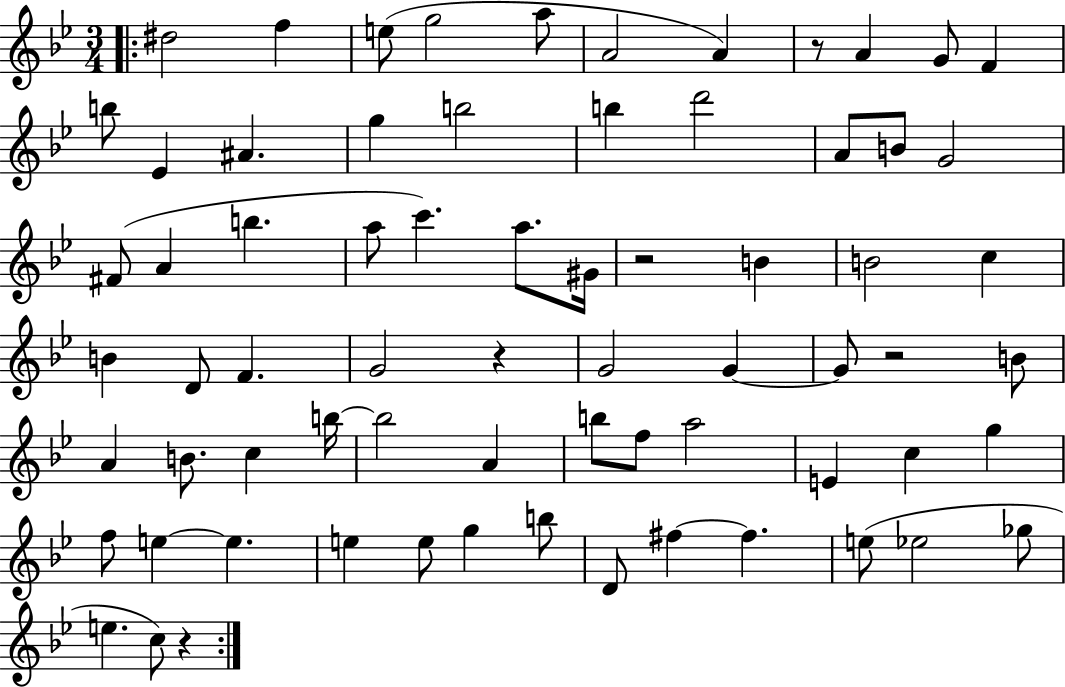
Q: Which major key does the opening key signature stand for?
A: Bb major